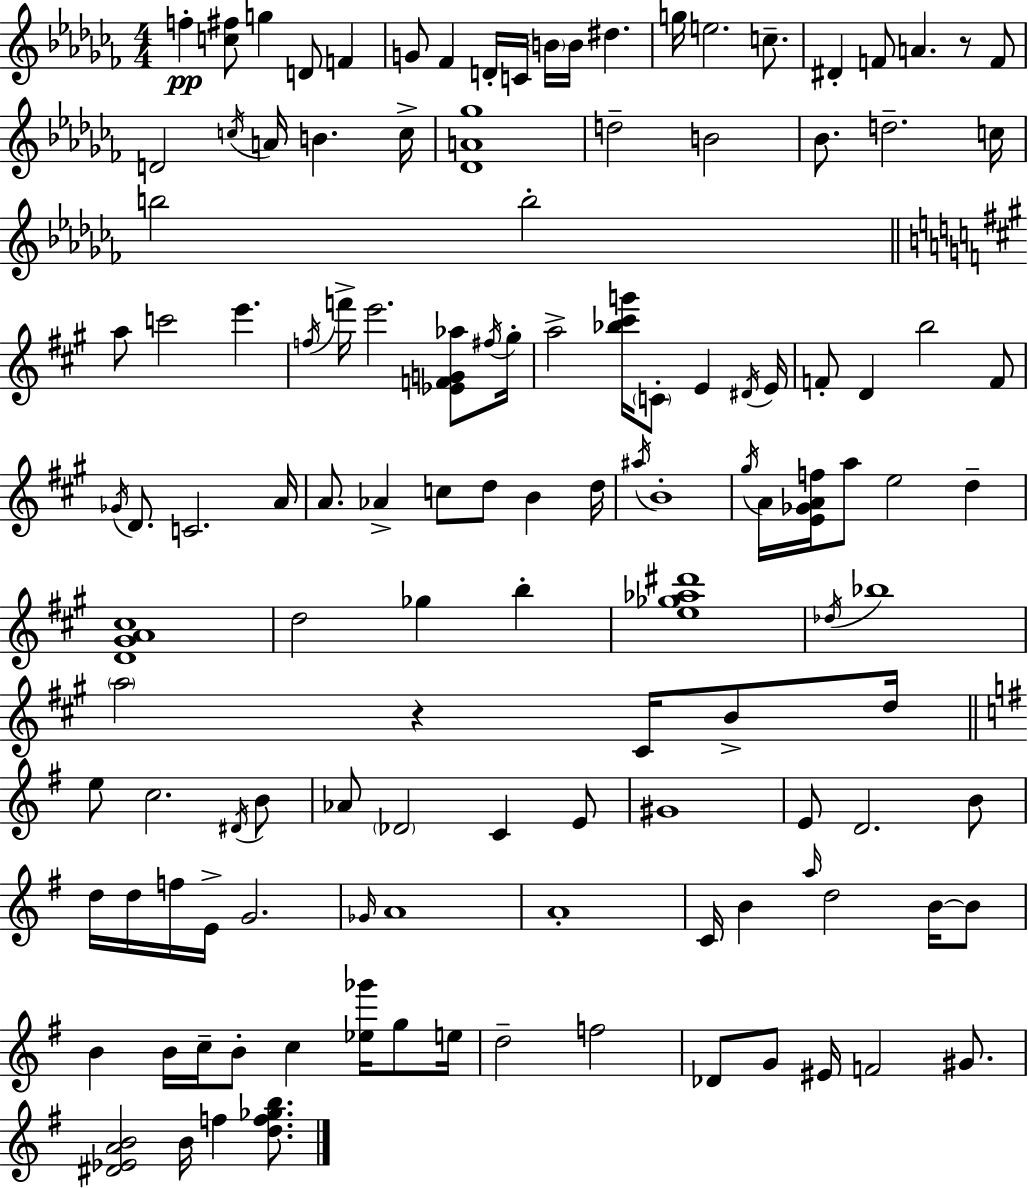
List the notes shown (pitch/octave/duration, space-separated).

F5/q [C5,F#5]/e G5/q D4/e F4/q G4/e Fb4/q D4/s C4/s B4/s B4/s D#5/q. G5/s E5/h. C5/e. D#4/q F4/e A4/q. R/e F4/e D4/h {C5/s} A4/s B4/q. C5/s [Db4,A4,Gb5]/w D5/h B4/h Bb4/e. D5/h. C5/s B5/h B5/h A5/e C6/h E6/q. {F5/s} F6/s E6/h. [Eb4,F4,G4,Ab5]/e {F#5/s} G#5/s A5/h [Bb5,C#6,G6]/s C4/e E4/q {D#4/s} E4/s F4/e D4/q B5/h F4/e {Gb4/s} D4/e. C4/h. A4/s A4/e. Ab4/q C5/e D5/e B4/q D5/s {A#5/s} B4/w {G#5/s} A4/s [E4,Gb4,A4,F5]/s A5/e E5/h D5/q [D4,G#4,A4,C#5]/w D5/h Gb5/q B5/q [E5,Gb5,Ab5,D#6]/w {Db5/s} Bb5/w A5/h R/q C#4/s B4/e D5/s E5/e C5/h. {D#4/s} B4/e Ab4/e Db4/h C4/q E4/e G#4/w E4/e D4/h. B4/e D5/s D5/s F5/s E4/s G4/h. {Gb4/s} A4/w A4/w C4/s B4/q {A5/s} D5/h B4/s B4/e B4/q B4/s C5/s B4/e C5/q [Eb5,Gb6]/s G5/e E5/s D5/h F5/h Db4/e G4/e E#4/s F4/h G#4/e. [D#4,Eb4,A4,B4]/h B4/s F5/q [D5,F5,Gb5,B5]/e.